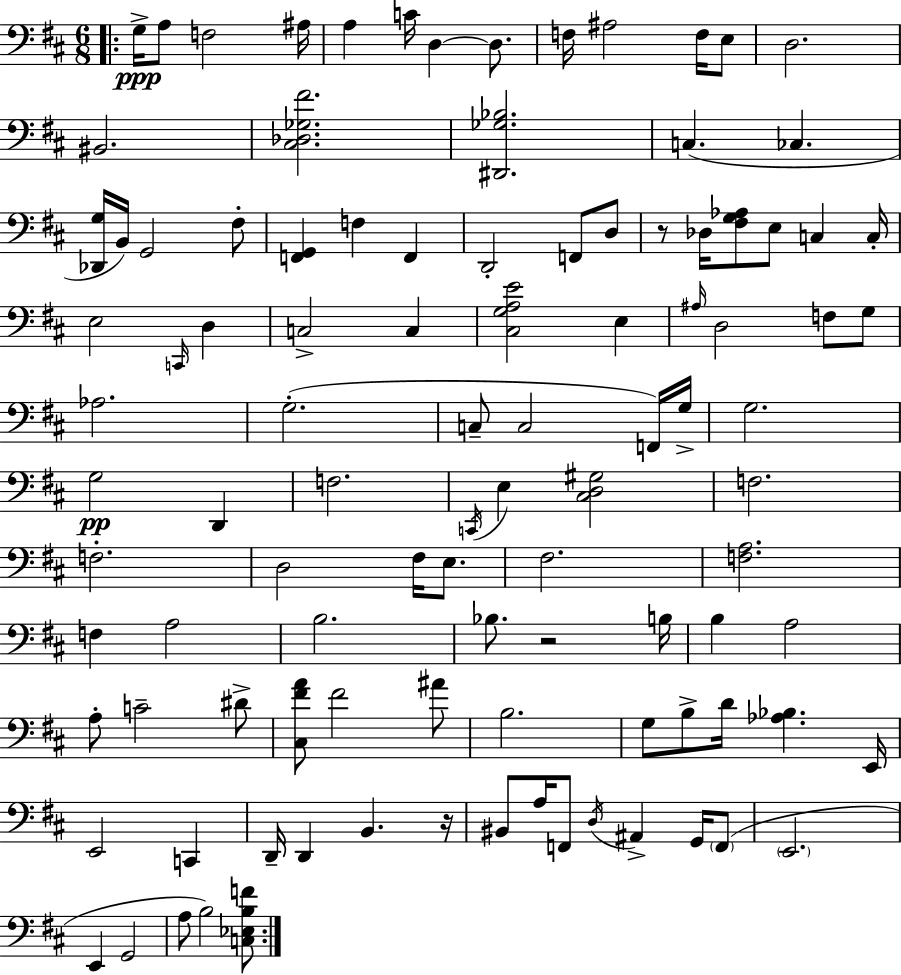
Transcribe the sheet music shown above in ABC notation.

X:1
T:
M:6/8
L:1/8
K:D clef=bass
|: !ppp!!accent!G,/2 A, =F,4 ^A,/2 | A,2 =C/2 D,2- D,3/2 | =F,/2 ^A,4 =F,/2 E, | D,6 |
^B,,6 | [C,_D,_G,F]6 | [^D,,_G,_B,]6 | (=C,3 _C,3 |
[_D,,G,]/2 B,,/2) G,,4 .F, | [=F,,G,,]2 =F,2 =F,,2 | .D,,4 =F,, D, | z _D,/2 [F,G,_A,] E, =C,2 .=C,/2 |
E,4 {=C,,/2} D,2 | !accent!=C,4 =C,2 | [C,G,A,E]4 E,2 | {^A,/2} D,4 =F, G, |
_A,6 | (.G,6 | !tenuto!=C, =C,4 =F,,/2) !accent!G,/2 | G,6 |
!pp!G,4 D,,2 | =F,6 | {/=C,,/2} E,2 [^C,D,^G,]4 | =F,6 |
.=F,6 | D,4 F,/2 E,3/2 | F,6 | [=F,A,]6 |
=F,2 A,4 | B,6 | _B,3/2 z4 =B,/2 | B,2 A,4 |
.A, !tenuto!=C4 !accent!^D | [C,FA] F4 ^A | B,6 | G, !accent!B, D/2 [_A,_B,]3 E,,/2 |
E,,4 =C,,2 | !tenuto!D,,/2 D,,2 B,,3 z/2 | ^B,, A,/2 =F,, {/D,/2} !accent!^A,,2 G,,/2 (=F,, | E,,6 |
E,,2 G,,4 | A, B,4) [=C,_E,B,=F] :|